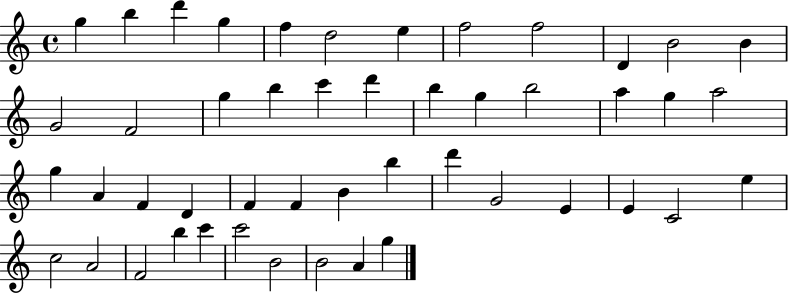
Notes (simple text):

G5/q B5/q D6/q G5/q F5/q D5/h E5/q F5/h F5/h D4/q B4/h B4/q G4/h F4/h G5/q B5/q C6/q D6/q B5/q G5/q B5/h A5/q G5/q A5/h G5/q A4/q F4/q D4/q F4/q F4/q B4/q B5/q D6/q G4/h E4/q E4/q C4/h E5/q C5/h A4/h F4/h B5/q C6/q C6/h B4/h B4/h A4/q G5/q